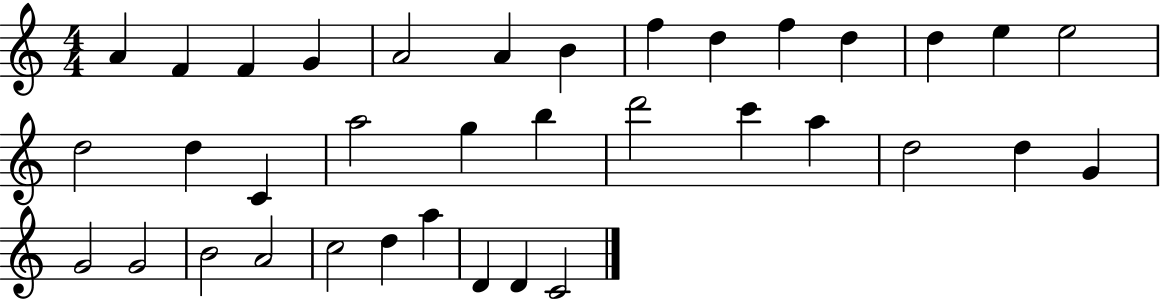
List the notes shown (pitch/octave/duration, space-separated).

A4/q F4/q F4/q G4/q A4/h A4/q B4/q F5/q D5/q F5/q D5/q D5/q E5/q E5/h D5/h D5/q C4/q A5/h G5/q B5/q D6/h C6/q A5/q D5/h D5/q G4/q G4/h G4/h B4/h A4/h C5/h D5/q A5/q D4/q D4/q C4/h